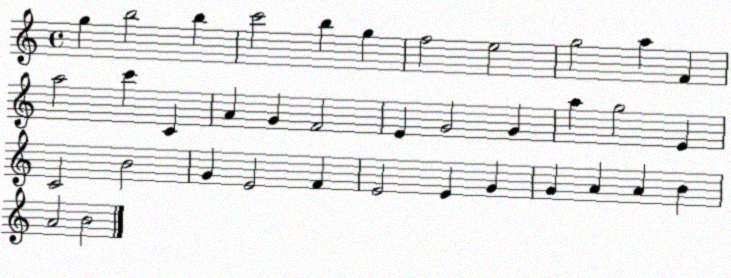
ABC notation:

X:1
T:
M:C
L:1/8
K:C
g2 b4 b2 | c'4 b2 g2 | f4 e4 | g4 a2 F2 |
a4 c'2 C2 | A2 G2 F4 | E2 G4 G2 | a2 g4 E2 |
C4 B4 | G2 E4 F2 | E4 E2 G2 | G2 A2 A2 B2 |
A4 B4 |]